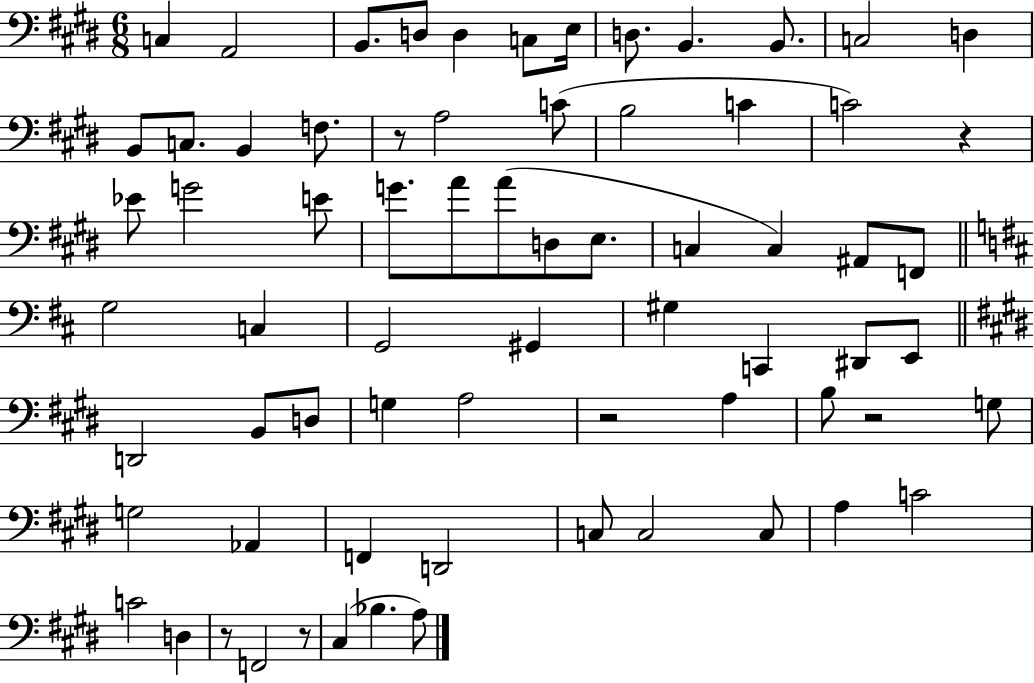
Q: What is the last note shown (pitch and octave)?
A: A3